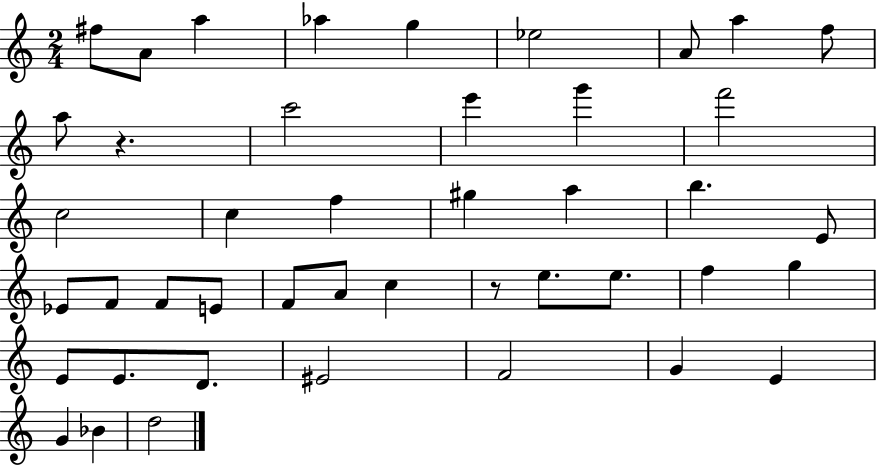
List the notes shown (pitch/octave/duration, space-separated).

F#5/e A4/e A5/q Ab5/q G5/q Eb5/h A4/e A5/q F5/e A5/e R/q. C6/h E6/q G6/q F6/h C5/h C5/q F5/q G#5/q A5/q B5/q. E4/e Eb4/e F4/e F4/e E4/e F4/e A4/e C5/q R/e E5/e. E5/e. F5/q G5/q E4/e E4/e. D4/e. E#4/h F4/h G4/q E4/q G4/q Bb4/q D5/h